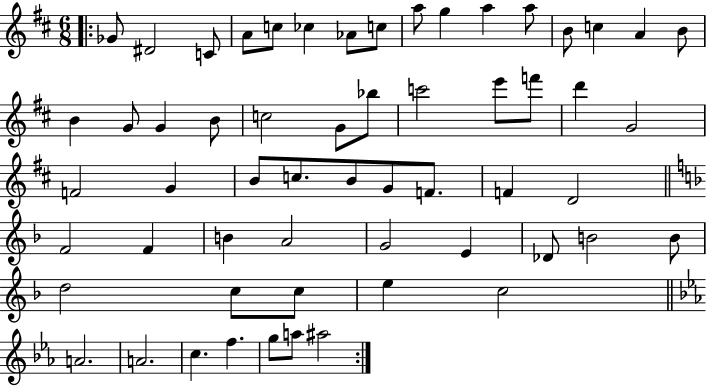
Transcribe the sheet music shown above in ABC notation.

X:1
T:
M:6/8
L:1/8
K:D
|: _G ^D4 =C | A =c _c2 _A =c | a g2 a2 a | B =c2 A2 B |
B2 G G2 B | =c4 G _b | =c'4 e' =f' | d'2 G4 |
=F4 G2 | B =c3/2 B G =F3/2 | =F2 D4 ||
K:Dm
F4 F2 | =B2 A4 | G4 E2 | _D =B4 =B |
d4 c c | e2 c4 ||
K:Eb
=A6 | =A6 | c3 f3 | g =a ^a4 :|